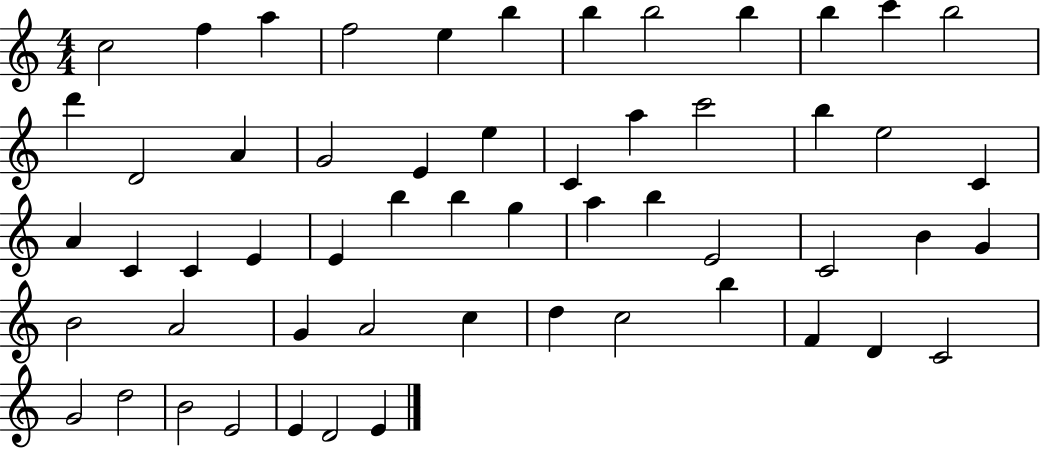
C5/h F5/q A5/q F5/h E5/q B5/q B5/q B5/h B5/q B5/q C6/q B5/h D6/q D4/h A4/q G4/h E4/q E5/q C4/q A5/q C6/h B5/q E5/h C4/q A4/q C4/q C4/q E4/q E4/q B5/q B5/q G5/q A5/q B5/q E4/h C4/h B4/q G4/q B4/h A4/h G4/q A4/h C5/q D5/q C5/h B5/q F4/q D4/q C4/h G4/h D5/h B4/h E4/h E4/q D4/h E4/q